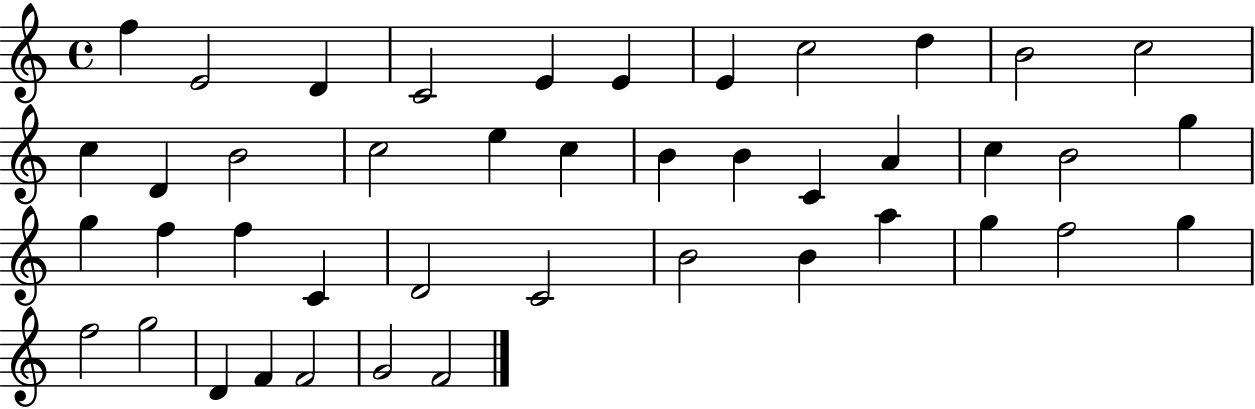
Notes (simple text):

F5/q E4/h D4/q C4/h E4/q E4/q E4/q C5/h D5/q B4/h C5/h C5/q D4/q B4/h C5/h E5/q C5/q B4/q B4/q C4/q A4/q C5/q B4/h G5/q G5/q F5/q F5/q C4/q D4/h C4/h B4/h B4/q A5/q G5/q F5/h G5/q F5/h G5/h D4/q F4/q F4/h G4/h F4/h